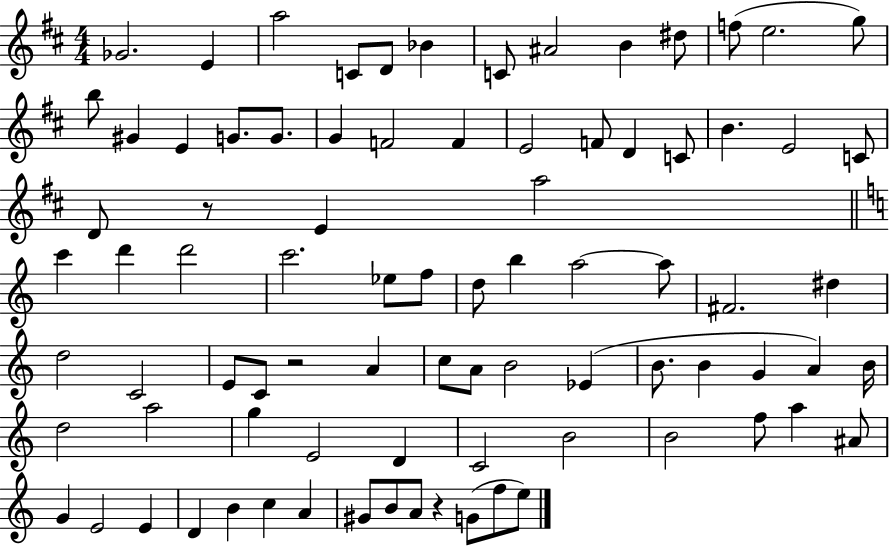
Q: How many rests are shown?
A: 3